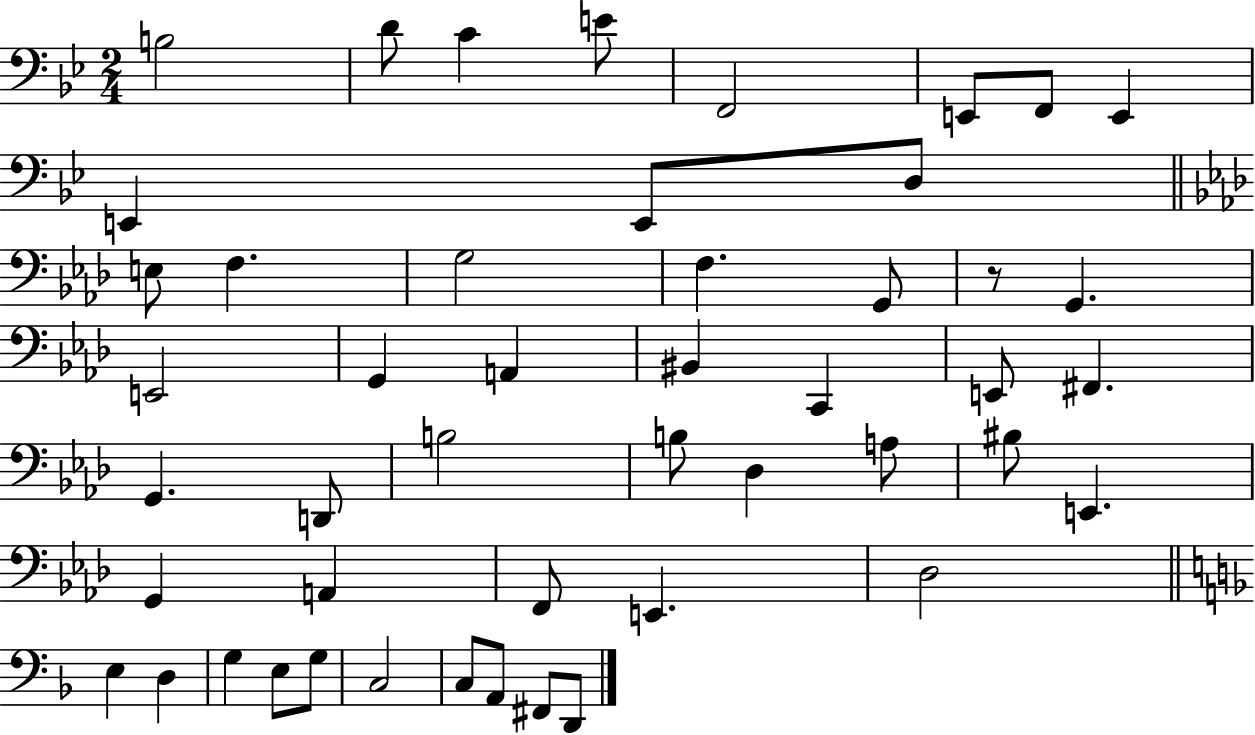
X:1
T:
M:2/4
L:1/8
K:Bb clef=bass
=B,4 | D C2 =E | F,,4 | =E,, F,, =E,,2 |
=E,,2 =E,, D, ||
K:Ab clef=bass
=E, F,3 | G,4 | F,3 G,, | z G,,3 |
=E,,4 | G,,2 =A,,2 | ^B,,2 C,,2 | =E,, ^F,,3 |
G,,3 =D,, | =B,4 | =B, D,2 =A, | ^B, =E,,3 |
G,,2 =A,,2 | F,, =E,,3 | D,4 ||
K:F clef=bass
E,2 D,2 | G,2 E, G, | C,4 | C, A,, ^F,, D,, |]